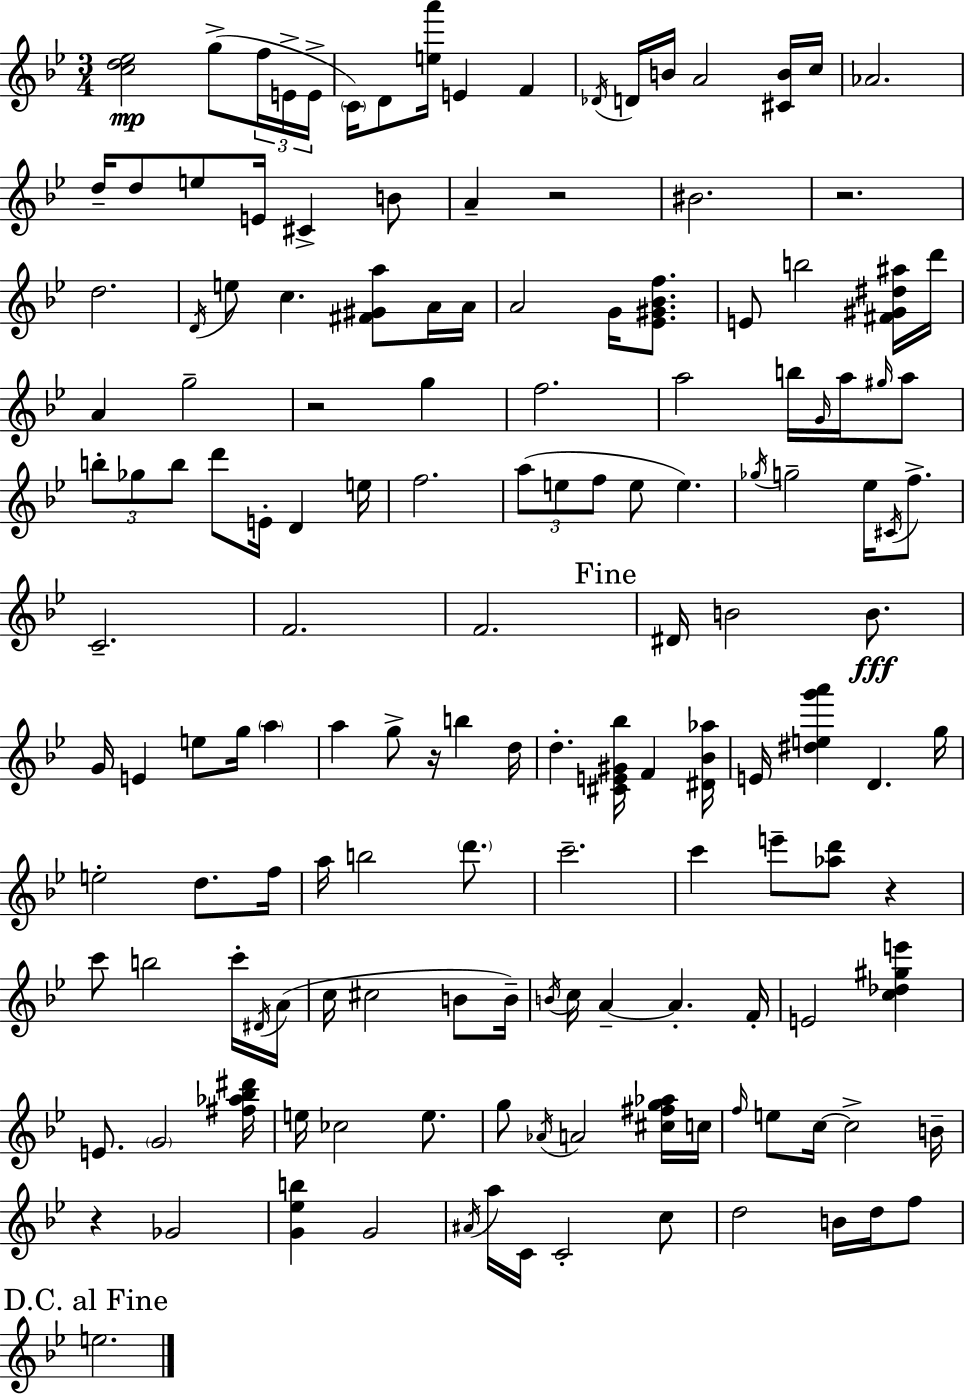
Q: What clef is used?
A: treble